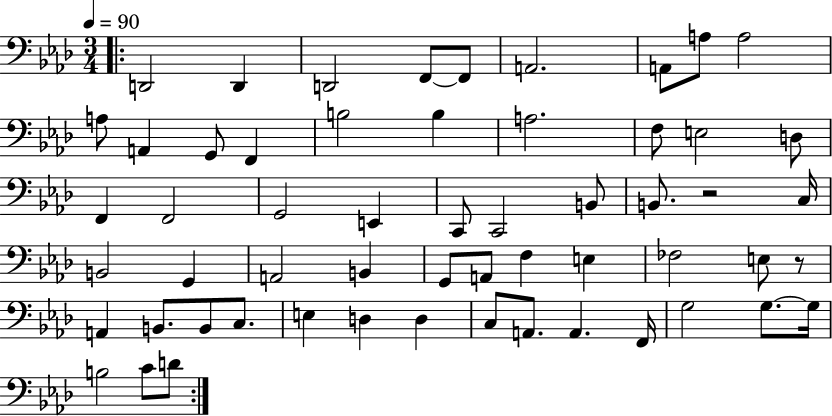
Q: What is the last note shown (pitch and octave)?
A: D4